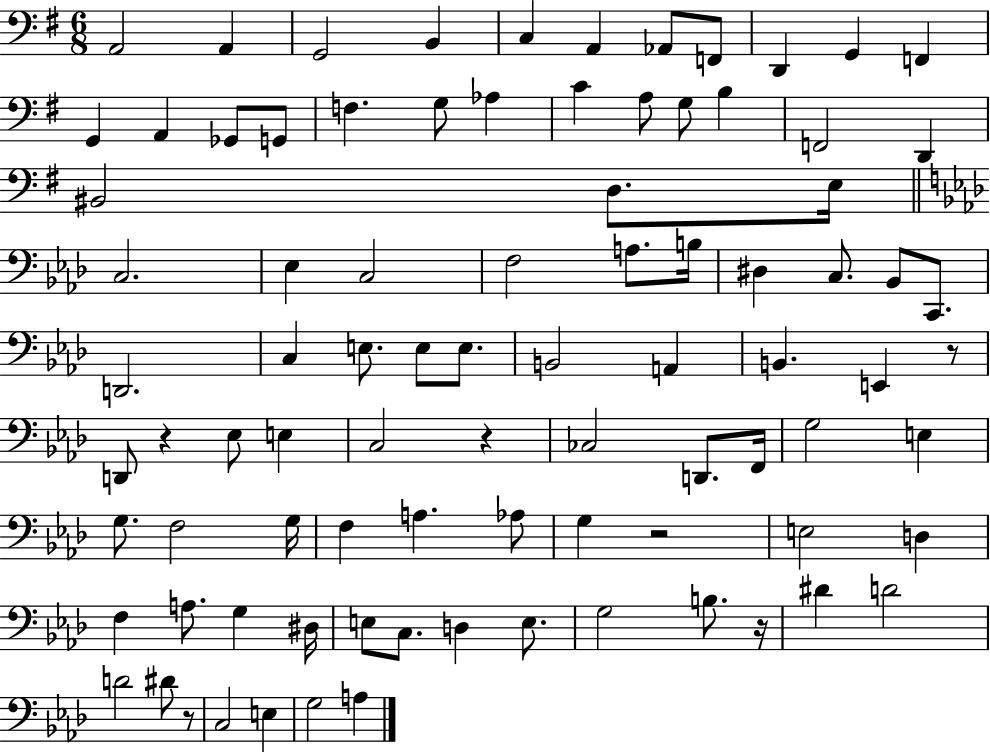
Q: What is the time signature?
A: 6/8